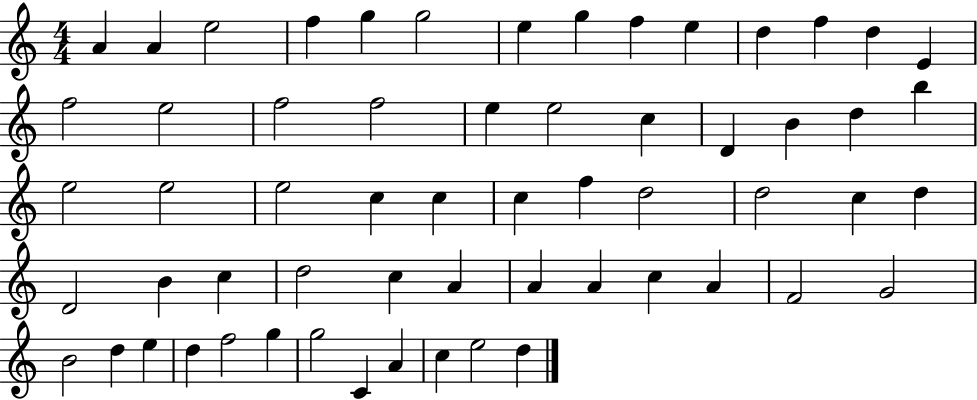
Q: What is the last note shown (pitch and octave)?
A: D5